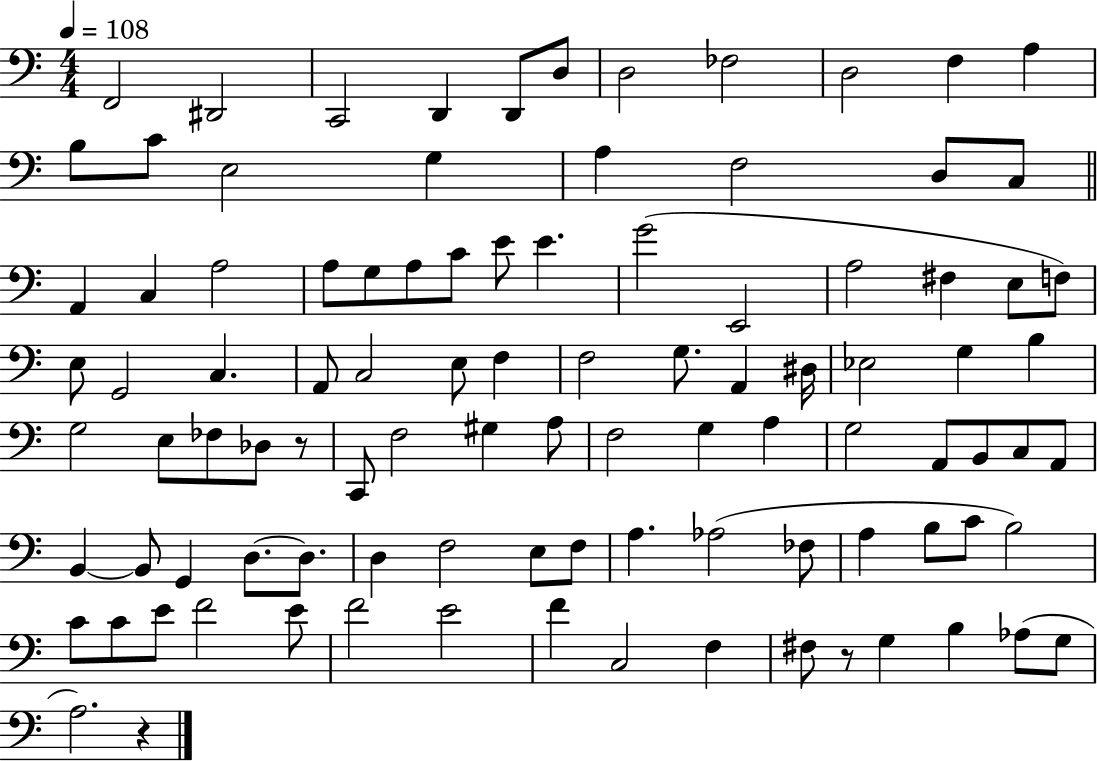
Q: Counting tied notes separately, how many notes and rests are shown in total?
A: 99